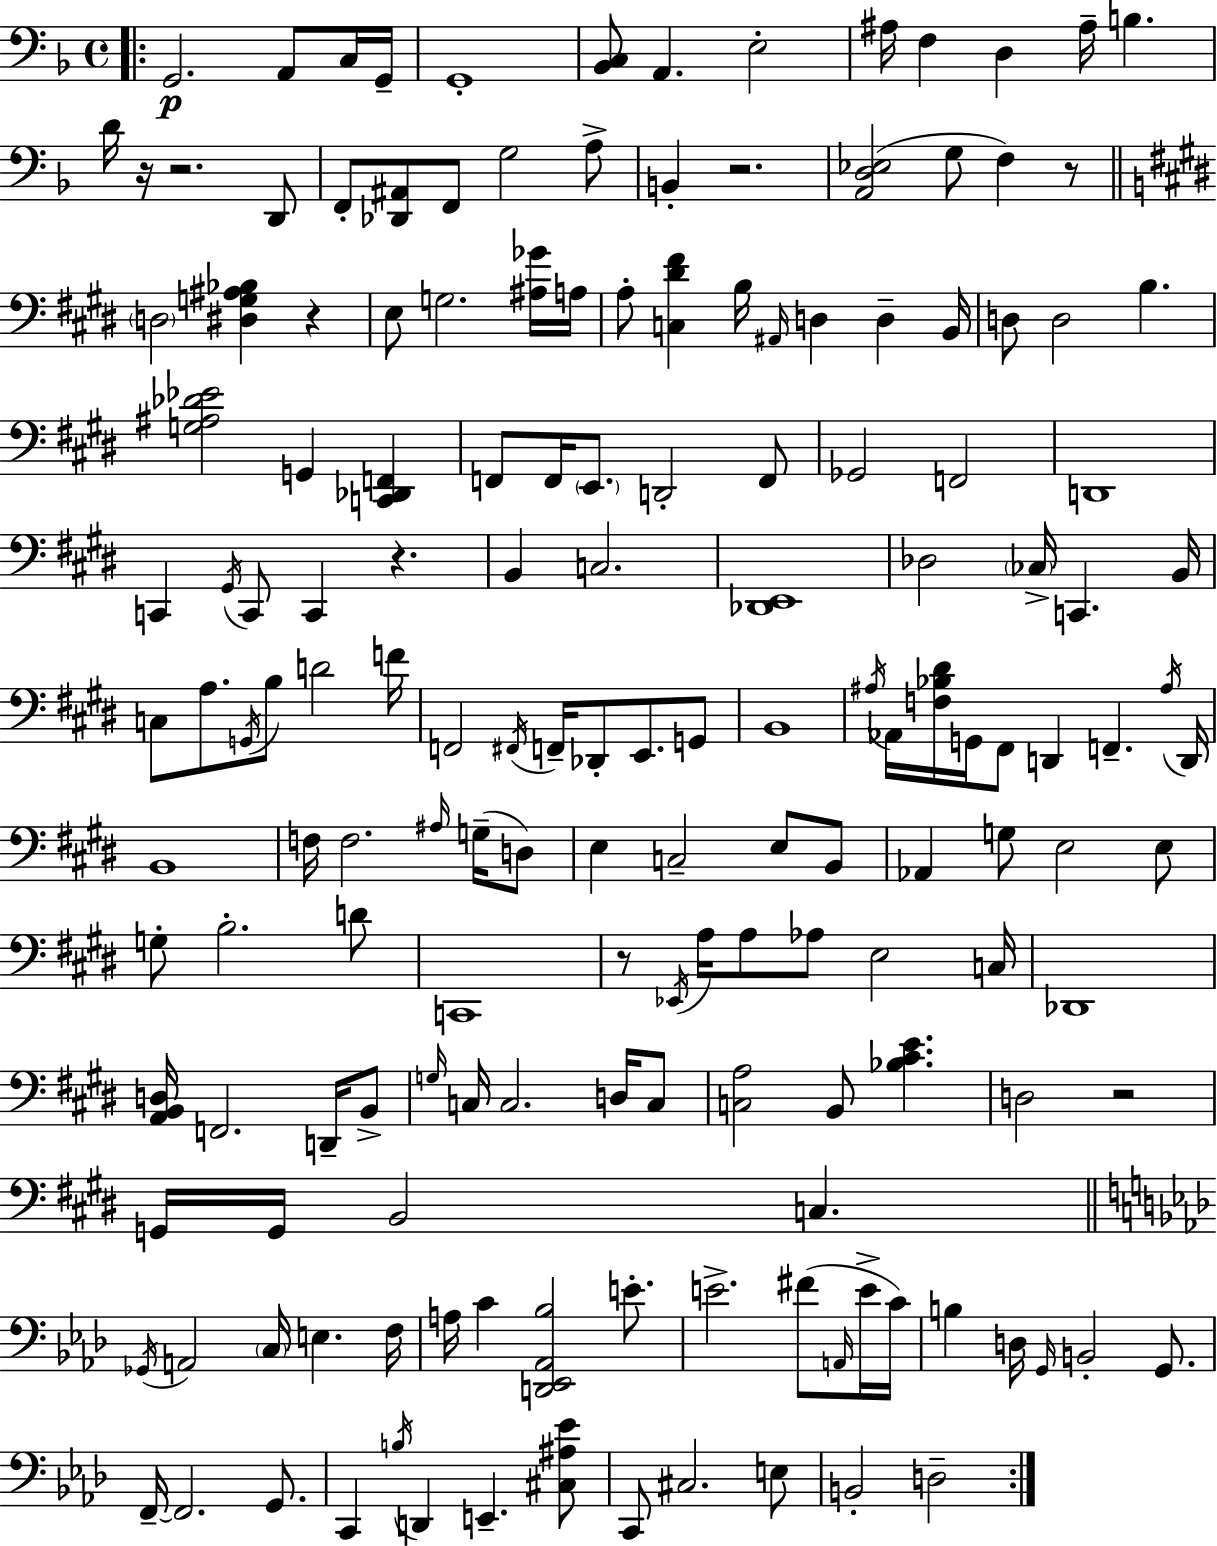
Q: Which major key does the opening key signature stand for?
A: F major